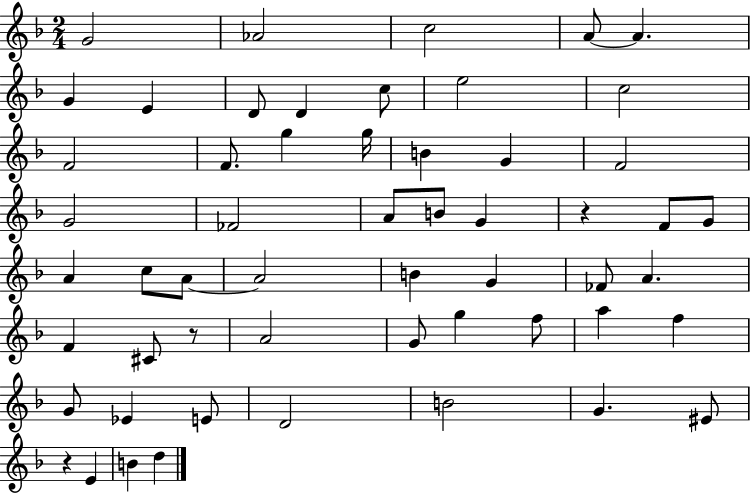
{
  \clef treble
  \numericTimeSignature
  \time 2/4
  \key f \major
  g'2 | aes'2 | c''2 | a'8~ a'4. | \break g'4 e'4 | d'8 d'4 c''8 | e''2 | c''2 | \break f'2 | f'8. g''4 g''16 | b'4 g'4 | f'2 | \break g'2 | fes'2 | a'8 b'8 g'4 | r4 f'8 g'8 | \break a'4 c''8 a'8~ | a'2 | b'4 g'4 | fes'8 a'4. | \break f'4 cis'8 r8 | a'2 | g'8 g''4 f''8 | a''4 f''4 | \break g'8 ees'4 e'8 | d'2 | b'2 | g'4. eis'8 | \break r4 e'4 | b'4 d''4 | \bar "|."
}